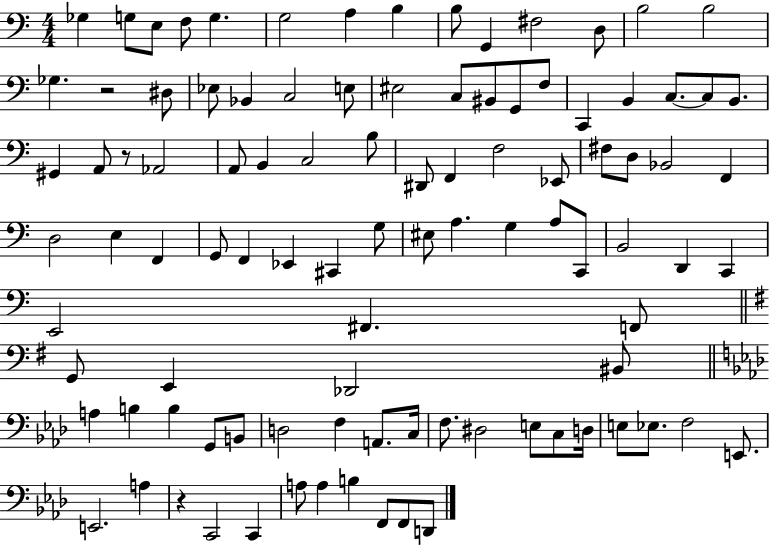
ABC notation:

X:1
T:
M:4/4
L:1/8
K:C clef=bass
_G,2 =G, E, F, =G,3 | G,4 A,2 B,2 | B, G,,2 ^F,4 D, | B,4 B,4 |
_G,3 z4 ^D, | _E, _B,,2 C,4 =E, | ^E,4 C, ^B,, G,, F, | C,,2 B,,2 C,3/2- C, B,,3/2 |
^G,,2 A,, z _A,,4 | A,, B,,2 C,4 B, | ^D,, F,,2 F,4 _E,, | ^F, D, _B,,4 =F,,2 |
D,4 E,2 F,,2 | G,, F,,2 _E,,2 ^C,,2 G, | ^E, A,3 G,2 A, C,, | B,,4 D,,2 C,,2 |
E,,4 ^F,,3 =F,, ||
K:G clef=bass
G,, E,,2 _D,,4 ^B,, ||
K:Ab clef=bass
=A,2 =B,2 =B,2 G,, =B,, | =D,4 F,2 =A,,3/2 C,/2 | F,3/2 ^D,4 =E, C, =D,/2 | =E, _E,3/2 F,4 =E,,3/2 |
=E,,6 =A,2 | z2 C,,4 C,,2 | =A, =A,2 =B,2 F,, F,, =D,, |]